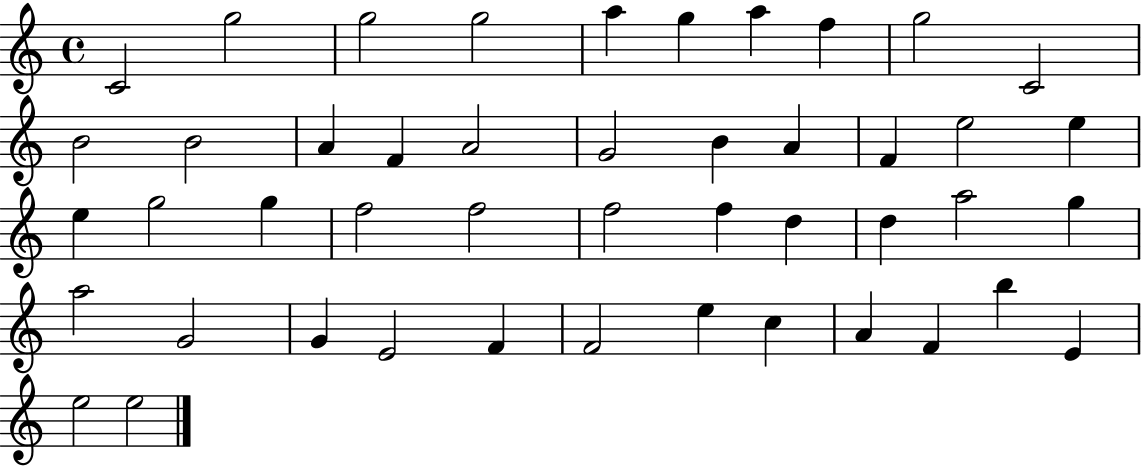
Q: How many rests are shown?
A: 0